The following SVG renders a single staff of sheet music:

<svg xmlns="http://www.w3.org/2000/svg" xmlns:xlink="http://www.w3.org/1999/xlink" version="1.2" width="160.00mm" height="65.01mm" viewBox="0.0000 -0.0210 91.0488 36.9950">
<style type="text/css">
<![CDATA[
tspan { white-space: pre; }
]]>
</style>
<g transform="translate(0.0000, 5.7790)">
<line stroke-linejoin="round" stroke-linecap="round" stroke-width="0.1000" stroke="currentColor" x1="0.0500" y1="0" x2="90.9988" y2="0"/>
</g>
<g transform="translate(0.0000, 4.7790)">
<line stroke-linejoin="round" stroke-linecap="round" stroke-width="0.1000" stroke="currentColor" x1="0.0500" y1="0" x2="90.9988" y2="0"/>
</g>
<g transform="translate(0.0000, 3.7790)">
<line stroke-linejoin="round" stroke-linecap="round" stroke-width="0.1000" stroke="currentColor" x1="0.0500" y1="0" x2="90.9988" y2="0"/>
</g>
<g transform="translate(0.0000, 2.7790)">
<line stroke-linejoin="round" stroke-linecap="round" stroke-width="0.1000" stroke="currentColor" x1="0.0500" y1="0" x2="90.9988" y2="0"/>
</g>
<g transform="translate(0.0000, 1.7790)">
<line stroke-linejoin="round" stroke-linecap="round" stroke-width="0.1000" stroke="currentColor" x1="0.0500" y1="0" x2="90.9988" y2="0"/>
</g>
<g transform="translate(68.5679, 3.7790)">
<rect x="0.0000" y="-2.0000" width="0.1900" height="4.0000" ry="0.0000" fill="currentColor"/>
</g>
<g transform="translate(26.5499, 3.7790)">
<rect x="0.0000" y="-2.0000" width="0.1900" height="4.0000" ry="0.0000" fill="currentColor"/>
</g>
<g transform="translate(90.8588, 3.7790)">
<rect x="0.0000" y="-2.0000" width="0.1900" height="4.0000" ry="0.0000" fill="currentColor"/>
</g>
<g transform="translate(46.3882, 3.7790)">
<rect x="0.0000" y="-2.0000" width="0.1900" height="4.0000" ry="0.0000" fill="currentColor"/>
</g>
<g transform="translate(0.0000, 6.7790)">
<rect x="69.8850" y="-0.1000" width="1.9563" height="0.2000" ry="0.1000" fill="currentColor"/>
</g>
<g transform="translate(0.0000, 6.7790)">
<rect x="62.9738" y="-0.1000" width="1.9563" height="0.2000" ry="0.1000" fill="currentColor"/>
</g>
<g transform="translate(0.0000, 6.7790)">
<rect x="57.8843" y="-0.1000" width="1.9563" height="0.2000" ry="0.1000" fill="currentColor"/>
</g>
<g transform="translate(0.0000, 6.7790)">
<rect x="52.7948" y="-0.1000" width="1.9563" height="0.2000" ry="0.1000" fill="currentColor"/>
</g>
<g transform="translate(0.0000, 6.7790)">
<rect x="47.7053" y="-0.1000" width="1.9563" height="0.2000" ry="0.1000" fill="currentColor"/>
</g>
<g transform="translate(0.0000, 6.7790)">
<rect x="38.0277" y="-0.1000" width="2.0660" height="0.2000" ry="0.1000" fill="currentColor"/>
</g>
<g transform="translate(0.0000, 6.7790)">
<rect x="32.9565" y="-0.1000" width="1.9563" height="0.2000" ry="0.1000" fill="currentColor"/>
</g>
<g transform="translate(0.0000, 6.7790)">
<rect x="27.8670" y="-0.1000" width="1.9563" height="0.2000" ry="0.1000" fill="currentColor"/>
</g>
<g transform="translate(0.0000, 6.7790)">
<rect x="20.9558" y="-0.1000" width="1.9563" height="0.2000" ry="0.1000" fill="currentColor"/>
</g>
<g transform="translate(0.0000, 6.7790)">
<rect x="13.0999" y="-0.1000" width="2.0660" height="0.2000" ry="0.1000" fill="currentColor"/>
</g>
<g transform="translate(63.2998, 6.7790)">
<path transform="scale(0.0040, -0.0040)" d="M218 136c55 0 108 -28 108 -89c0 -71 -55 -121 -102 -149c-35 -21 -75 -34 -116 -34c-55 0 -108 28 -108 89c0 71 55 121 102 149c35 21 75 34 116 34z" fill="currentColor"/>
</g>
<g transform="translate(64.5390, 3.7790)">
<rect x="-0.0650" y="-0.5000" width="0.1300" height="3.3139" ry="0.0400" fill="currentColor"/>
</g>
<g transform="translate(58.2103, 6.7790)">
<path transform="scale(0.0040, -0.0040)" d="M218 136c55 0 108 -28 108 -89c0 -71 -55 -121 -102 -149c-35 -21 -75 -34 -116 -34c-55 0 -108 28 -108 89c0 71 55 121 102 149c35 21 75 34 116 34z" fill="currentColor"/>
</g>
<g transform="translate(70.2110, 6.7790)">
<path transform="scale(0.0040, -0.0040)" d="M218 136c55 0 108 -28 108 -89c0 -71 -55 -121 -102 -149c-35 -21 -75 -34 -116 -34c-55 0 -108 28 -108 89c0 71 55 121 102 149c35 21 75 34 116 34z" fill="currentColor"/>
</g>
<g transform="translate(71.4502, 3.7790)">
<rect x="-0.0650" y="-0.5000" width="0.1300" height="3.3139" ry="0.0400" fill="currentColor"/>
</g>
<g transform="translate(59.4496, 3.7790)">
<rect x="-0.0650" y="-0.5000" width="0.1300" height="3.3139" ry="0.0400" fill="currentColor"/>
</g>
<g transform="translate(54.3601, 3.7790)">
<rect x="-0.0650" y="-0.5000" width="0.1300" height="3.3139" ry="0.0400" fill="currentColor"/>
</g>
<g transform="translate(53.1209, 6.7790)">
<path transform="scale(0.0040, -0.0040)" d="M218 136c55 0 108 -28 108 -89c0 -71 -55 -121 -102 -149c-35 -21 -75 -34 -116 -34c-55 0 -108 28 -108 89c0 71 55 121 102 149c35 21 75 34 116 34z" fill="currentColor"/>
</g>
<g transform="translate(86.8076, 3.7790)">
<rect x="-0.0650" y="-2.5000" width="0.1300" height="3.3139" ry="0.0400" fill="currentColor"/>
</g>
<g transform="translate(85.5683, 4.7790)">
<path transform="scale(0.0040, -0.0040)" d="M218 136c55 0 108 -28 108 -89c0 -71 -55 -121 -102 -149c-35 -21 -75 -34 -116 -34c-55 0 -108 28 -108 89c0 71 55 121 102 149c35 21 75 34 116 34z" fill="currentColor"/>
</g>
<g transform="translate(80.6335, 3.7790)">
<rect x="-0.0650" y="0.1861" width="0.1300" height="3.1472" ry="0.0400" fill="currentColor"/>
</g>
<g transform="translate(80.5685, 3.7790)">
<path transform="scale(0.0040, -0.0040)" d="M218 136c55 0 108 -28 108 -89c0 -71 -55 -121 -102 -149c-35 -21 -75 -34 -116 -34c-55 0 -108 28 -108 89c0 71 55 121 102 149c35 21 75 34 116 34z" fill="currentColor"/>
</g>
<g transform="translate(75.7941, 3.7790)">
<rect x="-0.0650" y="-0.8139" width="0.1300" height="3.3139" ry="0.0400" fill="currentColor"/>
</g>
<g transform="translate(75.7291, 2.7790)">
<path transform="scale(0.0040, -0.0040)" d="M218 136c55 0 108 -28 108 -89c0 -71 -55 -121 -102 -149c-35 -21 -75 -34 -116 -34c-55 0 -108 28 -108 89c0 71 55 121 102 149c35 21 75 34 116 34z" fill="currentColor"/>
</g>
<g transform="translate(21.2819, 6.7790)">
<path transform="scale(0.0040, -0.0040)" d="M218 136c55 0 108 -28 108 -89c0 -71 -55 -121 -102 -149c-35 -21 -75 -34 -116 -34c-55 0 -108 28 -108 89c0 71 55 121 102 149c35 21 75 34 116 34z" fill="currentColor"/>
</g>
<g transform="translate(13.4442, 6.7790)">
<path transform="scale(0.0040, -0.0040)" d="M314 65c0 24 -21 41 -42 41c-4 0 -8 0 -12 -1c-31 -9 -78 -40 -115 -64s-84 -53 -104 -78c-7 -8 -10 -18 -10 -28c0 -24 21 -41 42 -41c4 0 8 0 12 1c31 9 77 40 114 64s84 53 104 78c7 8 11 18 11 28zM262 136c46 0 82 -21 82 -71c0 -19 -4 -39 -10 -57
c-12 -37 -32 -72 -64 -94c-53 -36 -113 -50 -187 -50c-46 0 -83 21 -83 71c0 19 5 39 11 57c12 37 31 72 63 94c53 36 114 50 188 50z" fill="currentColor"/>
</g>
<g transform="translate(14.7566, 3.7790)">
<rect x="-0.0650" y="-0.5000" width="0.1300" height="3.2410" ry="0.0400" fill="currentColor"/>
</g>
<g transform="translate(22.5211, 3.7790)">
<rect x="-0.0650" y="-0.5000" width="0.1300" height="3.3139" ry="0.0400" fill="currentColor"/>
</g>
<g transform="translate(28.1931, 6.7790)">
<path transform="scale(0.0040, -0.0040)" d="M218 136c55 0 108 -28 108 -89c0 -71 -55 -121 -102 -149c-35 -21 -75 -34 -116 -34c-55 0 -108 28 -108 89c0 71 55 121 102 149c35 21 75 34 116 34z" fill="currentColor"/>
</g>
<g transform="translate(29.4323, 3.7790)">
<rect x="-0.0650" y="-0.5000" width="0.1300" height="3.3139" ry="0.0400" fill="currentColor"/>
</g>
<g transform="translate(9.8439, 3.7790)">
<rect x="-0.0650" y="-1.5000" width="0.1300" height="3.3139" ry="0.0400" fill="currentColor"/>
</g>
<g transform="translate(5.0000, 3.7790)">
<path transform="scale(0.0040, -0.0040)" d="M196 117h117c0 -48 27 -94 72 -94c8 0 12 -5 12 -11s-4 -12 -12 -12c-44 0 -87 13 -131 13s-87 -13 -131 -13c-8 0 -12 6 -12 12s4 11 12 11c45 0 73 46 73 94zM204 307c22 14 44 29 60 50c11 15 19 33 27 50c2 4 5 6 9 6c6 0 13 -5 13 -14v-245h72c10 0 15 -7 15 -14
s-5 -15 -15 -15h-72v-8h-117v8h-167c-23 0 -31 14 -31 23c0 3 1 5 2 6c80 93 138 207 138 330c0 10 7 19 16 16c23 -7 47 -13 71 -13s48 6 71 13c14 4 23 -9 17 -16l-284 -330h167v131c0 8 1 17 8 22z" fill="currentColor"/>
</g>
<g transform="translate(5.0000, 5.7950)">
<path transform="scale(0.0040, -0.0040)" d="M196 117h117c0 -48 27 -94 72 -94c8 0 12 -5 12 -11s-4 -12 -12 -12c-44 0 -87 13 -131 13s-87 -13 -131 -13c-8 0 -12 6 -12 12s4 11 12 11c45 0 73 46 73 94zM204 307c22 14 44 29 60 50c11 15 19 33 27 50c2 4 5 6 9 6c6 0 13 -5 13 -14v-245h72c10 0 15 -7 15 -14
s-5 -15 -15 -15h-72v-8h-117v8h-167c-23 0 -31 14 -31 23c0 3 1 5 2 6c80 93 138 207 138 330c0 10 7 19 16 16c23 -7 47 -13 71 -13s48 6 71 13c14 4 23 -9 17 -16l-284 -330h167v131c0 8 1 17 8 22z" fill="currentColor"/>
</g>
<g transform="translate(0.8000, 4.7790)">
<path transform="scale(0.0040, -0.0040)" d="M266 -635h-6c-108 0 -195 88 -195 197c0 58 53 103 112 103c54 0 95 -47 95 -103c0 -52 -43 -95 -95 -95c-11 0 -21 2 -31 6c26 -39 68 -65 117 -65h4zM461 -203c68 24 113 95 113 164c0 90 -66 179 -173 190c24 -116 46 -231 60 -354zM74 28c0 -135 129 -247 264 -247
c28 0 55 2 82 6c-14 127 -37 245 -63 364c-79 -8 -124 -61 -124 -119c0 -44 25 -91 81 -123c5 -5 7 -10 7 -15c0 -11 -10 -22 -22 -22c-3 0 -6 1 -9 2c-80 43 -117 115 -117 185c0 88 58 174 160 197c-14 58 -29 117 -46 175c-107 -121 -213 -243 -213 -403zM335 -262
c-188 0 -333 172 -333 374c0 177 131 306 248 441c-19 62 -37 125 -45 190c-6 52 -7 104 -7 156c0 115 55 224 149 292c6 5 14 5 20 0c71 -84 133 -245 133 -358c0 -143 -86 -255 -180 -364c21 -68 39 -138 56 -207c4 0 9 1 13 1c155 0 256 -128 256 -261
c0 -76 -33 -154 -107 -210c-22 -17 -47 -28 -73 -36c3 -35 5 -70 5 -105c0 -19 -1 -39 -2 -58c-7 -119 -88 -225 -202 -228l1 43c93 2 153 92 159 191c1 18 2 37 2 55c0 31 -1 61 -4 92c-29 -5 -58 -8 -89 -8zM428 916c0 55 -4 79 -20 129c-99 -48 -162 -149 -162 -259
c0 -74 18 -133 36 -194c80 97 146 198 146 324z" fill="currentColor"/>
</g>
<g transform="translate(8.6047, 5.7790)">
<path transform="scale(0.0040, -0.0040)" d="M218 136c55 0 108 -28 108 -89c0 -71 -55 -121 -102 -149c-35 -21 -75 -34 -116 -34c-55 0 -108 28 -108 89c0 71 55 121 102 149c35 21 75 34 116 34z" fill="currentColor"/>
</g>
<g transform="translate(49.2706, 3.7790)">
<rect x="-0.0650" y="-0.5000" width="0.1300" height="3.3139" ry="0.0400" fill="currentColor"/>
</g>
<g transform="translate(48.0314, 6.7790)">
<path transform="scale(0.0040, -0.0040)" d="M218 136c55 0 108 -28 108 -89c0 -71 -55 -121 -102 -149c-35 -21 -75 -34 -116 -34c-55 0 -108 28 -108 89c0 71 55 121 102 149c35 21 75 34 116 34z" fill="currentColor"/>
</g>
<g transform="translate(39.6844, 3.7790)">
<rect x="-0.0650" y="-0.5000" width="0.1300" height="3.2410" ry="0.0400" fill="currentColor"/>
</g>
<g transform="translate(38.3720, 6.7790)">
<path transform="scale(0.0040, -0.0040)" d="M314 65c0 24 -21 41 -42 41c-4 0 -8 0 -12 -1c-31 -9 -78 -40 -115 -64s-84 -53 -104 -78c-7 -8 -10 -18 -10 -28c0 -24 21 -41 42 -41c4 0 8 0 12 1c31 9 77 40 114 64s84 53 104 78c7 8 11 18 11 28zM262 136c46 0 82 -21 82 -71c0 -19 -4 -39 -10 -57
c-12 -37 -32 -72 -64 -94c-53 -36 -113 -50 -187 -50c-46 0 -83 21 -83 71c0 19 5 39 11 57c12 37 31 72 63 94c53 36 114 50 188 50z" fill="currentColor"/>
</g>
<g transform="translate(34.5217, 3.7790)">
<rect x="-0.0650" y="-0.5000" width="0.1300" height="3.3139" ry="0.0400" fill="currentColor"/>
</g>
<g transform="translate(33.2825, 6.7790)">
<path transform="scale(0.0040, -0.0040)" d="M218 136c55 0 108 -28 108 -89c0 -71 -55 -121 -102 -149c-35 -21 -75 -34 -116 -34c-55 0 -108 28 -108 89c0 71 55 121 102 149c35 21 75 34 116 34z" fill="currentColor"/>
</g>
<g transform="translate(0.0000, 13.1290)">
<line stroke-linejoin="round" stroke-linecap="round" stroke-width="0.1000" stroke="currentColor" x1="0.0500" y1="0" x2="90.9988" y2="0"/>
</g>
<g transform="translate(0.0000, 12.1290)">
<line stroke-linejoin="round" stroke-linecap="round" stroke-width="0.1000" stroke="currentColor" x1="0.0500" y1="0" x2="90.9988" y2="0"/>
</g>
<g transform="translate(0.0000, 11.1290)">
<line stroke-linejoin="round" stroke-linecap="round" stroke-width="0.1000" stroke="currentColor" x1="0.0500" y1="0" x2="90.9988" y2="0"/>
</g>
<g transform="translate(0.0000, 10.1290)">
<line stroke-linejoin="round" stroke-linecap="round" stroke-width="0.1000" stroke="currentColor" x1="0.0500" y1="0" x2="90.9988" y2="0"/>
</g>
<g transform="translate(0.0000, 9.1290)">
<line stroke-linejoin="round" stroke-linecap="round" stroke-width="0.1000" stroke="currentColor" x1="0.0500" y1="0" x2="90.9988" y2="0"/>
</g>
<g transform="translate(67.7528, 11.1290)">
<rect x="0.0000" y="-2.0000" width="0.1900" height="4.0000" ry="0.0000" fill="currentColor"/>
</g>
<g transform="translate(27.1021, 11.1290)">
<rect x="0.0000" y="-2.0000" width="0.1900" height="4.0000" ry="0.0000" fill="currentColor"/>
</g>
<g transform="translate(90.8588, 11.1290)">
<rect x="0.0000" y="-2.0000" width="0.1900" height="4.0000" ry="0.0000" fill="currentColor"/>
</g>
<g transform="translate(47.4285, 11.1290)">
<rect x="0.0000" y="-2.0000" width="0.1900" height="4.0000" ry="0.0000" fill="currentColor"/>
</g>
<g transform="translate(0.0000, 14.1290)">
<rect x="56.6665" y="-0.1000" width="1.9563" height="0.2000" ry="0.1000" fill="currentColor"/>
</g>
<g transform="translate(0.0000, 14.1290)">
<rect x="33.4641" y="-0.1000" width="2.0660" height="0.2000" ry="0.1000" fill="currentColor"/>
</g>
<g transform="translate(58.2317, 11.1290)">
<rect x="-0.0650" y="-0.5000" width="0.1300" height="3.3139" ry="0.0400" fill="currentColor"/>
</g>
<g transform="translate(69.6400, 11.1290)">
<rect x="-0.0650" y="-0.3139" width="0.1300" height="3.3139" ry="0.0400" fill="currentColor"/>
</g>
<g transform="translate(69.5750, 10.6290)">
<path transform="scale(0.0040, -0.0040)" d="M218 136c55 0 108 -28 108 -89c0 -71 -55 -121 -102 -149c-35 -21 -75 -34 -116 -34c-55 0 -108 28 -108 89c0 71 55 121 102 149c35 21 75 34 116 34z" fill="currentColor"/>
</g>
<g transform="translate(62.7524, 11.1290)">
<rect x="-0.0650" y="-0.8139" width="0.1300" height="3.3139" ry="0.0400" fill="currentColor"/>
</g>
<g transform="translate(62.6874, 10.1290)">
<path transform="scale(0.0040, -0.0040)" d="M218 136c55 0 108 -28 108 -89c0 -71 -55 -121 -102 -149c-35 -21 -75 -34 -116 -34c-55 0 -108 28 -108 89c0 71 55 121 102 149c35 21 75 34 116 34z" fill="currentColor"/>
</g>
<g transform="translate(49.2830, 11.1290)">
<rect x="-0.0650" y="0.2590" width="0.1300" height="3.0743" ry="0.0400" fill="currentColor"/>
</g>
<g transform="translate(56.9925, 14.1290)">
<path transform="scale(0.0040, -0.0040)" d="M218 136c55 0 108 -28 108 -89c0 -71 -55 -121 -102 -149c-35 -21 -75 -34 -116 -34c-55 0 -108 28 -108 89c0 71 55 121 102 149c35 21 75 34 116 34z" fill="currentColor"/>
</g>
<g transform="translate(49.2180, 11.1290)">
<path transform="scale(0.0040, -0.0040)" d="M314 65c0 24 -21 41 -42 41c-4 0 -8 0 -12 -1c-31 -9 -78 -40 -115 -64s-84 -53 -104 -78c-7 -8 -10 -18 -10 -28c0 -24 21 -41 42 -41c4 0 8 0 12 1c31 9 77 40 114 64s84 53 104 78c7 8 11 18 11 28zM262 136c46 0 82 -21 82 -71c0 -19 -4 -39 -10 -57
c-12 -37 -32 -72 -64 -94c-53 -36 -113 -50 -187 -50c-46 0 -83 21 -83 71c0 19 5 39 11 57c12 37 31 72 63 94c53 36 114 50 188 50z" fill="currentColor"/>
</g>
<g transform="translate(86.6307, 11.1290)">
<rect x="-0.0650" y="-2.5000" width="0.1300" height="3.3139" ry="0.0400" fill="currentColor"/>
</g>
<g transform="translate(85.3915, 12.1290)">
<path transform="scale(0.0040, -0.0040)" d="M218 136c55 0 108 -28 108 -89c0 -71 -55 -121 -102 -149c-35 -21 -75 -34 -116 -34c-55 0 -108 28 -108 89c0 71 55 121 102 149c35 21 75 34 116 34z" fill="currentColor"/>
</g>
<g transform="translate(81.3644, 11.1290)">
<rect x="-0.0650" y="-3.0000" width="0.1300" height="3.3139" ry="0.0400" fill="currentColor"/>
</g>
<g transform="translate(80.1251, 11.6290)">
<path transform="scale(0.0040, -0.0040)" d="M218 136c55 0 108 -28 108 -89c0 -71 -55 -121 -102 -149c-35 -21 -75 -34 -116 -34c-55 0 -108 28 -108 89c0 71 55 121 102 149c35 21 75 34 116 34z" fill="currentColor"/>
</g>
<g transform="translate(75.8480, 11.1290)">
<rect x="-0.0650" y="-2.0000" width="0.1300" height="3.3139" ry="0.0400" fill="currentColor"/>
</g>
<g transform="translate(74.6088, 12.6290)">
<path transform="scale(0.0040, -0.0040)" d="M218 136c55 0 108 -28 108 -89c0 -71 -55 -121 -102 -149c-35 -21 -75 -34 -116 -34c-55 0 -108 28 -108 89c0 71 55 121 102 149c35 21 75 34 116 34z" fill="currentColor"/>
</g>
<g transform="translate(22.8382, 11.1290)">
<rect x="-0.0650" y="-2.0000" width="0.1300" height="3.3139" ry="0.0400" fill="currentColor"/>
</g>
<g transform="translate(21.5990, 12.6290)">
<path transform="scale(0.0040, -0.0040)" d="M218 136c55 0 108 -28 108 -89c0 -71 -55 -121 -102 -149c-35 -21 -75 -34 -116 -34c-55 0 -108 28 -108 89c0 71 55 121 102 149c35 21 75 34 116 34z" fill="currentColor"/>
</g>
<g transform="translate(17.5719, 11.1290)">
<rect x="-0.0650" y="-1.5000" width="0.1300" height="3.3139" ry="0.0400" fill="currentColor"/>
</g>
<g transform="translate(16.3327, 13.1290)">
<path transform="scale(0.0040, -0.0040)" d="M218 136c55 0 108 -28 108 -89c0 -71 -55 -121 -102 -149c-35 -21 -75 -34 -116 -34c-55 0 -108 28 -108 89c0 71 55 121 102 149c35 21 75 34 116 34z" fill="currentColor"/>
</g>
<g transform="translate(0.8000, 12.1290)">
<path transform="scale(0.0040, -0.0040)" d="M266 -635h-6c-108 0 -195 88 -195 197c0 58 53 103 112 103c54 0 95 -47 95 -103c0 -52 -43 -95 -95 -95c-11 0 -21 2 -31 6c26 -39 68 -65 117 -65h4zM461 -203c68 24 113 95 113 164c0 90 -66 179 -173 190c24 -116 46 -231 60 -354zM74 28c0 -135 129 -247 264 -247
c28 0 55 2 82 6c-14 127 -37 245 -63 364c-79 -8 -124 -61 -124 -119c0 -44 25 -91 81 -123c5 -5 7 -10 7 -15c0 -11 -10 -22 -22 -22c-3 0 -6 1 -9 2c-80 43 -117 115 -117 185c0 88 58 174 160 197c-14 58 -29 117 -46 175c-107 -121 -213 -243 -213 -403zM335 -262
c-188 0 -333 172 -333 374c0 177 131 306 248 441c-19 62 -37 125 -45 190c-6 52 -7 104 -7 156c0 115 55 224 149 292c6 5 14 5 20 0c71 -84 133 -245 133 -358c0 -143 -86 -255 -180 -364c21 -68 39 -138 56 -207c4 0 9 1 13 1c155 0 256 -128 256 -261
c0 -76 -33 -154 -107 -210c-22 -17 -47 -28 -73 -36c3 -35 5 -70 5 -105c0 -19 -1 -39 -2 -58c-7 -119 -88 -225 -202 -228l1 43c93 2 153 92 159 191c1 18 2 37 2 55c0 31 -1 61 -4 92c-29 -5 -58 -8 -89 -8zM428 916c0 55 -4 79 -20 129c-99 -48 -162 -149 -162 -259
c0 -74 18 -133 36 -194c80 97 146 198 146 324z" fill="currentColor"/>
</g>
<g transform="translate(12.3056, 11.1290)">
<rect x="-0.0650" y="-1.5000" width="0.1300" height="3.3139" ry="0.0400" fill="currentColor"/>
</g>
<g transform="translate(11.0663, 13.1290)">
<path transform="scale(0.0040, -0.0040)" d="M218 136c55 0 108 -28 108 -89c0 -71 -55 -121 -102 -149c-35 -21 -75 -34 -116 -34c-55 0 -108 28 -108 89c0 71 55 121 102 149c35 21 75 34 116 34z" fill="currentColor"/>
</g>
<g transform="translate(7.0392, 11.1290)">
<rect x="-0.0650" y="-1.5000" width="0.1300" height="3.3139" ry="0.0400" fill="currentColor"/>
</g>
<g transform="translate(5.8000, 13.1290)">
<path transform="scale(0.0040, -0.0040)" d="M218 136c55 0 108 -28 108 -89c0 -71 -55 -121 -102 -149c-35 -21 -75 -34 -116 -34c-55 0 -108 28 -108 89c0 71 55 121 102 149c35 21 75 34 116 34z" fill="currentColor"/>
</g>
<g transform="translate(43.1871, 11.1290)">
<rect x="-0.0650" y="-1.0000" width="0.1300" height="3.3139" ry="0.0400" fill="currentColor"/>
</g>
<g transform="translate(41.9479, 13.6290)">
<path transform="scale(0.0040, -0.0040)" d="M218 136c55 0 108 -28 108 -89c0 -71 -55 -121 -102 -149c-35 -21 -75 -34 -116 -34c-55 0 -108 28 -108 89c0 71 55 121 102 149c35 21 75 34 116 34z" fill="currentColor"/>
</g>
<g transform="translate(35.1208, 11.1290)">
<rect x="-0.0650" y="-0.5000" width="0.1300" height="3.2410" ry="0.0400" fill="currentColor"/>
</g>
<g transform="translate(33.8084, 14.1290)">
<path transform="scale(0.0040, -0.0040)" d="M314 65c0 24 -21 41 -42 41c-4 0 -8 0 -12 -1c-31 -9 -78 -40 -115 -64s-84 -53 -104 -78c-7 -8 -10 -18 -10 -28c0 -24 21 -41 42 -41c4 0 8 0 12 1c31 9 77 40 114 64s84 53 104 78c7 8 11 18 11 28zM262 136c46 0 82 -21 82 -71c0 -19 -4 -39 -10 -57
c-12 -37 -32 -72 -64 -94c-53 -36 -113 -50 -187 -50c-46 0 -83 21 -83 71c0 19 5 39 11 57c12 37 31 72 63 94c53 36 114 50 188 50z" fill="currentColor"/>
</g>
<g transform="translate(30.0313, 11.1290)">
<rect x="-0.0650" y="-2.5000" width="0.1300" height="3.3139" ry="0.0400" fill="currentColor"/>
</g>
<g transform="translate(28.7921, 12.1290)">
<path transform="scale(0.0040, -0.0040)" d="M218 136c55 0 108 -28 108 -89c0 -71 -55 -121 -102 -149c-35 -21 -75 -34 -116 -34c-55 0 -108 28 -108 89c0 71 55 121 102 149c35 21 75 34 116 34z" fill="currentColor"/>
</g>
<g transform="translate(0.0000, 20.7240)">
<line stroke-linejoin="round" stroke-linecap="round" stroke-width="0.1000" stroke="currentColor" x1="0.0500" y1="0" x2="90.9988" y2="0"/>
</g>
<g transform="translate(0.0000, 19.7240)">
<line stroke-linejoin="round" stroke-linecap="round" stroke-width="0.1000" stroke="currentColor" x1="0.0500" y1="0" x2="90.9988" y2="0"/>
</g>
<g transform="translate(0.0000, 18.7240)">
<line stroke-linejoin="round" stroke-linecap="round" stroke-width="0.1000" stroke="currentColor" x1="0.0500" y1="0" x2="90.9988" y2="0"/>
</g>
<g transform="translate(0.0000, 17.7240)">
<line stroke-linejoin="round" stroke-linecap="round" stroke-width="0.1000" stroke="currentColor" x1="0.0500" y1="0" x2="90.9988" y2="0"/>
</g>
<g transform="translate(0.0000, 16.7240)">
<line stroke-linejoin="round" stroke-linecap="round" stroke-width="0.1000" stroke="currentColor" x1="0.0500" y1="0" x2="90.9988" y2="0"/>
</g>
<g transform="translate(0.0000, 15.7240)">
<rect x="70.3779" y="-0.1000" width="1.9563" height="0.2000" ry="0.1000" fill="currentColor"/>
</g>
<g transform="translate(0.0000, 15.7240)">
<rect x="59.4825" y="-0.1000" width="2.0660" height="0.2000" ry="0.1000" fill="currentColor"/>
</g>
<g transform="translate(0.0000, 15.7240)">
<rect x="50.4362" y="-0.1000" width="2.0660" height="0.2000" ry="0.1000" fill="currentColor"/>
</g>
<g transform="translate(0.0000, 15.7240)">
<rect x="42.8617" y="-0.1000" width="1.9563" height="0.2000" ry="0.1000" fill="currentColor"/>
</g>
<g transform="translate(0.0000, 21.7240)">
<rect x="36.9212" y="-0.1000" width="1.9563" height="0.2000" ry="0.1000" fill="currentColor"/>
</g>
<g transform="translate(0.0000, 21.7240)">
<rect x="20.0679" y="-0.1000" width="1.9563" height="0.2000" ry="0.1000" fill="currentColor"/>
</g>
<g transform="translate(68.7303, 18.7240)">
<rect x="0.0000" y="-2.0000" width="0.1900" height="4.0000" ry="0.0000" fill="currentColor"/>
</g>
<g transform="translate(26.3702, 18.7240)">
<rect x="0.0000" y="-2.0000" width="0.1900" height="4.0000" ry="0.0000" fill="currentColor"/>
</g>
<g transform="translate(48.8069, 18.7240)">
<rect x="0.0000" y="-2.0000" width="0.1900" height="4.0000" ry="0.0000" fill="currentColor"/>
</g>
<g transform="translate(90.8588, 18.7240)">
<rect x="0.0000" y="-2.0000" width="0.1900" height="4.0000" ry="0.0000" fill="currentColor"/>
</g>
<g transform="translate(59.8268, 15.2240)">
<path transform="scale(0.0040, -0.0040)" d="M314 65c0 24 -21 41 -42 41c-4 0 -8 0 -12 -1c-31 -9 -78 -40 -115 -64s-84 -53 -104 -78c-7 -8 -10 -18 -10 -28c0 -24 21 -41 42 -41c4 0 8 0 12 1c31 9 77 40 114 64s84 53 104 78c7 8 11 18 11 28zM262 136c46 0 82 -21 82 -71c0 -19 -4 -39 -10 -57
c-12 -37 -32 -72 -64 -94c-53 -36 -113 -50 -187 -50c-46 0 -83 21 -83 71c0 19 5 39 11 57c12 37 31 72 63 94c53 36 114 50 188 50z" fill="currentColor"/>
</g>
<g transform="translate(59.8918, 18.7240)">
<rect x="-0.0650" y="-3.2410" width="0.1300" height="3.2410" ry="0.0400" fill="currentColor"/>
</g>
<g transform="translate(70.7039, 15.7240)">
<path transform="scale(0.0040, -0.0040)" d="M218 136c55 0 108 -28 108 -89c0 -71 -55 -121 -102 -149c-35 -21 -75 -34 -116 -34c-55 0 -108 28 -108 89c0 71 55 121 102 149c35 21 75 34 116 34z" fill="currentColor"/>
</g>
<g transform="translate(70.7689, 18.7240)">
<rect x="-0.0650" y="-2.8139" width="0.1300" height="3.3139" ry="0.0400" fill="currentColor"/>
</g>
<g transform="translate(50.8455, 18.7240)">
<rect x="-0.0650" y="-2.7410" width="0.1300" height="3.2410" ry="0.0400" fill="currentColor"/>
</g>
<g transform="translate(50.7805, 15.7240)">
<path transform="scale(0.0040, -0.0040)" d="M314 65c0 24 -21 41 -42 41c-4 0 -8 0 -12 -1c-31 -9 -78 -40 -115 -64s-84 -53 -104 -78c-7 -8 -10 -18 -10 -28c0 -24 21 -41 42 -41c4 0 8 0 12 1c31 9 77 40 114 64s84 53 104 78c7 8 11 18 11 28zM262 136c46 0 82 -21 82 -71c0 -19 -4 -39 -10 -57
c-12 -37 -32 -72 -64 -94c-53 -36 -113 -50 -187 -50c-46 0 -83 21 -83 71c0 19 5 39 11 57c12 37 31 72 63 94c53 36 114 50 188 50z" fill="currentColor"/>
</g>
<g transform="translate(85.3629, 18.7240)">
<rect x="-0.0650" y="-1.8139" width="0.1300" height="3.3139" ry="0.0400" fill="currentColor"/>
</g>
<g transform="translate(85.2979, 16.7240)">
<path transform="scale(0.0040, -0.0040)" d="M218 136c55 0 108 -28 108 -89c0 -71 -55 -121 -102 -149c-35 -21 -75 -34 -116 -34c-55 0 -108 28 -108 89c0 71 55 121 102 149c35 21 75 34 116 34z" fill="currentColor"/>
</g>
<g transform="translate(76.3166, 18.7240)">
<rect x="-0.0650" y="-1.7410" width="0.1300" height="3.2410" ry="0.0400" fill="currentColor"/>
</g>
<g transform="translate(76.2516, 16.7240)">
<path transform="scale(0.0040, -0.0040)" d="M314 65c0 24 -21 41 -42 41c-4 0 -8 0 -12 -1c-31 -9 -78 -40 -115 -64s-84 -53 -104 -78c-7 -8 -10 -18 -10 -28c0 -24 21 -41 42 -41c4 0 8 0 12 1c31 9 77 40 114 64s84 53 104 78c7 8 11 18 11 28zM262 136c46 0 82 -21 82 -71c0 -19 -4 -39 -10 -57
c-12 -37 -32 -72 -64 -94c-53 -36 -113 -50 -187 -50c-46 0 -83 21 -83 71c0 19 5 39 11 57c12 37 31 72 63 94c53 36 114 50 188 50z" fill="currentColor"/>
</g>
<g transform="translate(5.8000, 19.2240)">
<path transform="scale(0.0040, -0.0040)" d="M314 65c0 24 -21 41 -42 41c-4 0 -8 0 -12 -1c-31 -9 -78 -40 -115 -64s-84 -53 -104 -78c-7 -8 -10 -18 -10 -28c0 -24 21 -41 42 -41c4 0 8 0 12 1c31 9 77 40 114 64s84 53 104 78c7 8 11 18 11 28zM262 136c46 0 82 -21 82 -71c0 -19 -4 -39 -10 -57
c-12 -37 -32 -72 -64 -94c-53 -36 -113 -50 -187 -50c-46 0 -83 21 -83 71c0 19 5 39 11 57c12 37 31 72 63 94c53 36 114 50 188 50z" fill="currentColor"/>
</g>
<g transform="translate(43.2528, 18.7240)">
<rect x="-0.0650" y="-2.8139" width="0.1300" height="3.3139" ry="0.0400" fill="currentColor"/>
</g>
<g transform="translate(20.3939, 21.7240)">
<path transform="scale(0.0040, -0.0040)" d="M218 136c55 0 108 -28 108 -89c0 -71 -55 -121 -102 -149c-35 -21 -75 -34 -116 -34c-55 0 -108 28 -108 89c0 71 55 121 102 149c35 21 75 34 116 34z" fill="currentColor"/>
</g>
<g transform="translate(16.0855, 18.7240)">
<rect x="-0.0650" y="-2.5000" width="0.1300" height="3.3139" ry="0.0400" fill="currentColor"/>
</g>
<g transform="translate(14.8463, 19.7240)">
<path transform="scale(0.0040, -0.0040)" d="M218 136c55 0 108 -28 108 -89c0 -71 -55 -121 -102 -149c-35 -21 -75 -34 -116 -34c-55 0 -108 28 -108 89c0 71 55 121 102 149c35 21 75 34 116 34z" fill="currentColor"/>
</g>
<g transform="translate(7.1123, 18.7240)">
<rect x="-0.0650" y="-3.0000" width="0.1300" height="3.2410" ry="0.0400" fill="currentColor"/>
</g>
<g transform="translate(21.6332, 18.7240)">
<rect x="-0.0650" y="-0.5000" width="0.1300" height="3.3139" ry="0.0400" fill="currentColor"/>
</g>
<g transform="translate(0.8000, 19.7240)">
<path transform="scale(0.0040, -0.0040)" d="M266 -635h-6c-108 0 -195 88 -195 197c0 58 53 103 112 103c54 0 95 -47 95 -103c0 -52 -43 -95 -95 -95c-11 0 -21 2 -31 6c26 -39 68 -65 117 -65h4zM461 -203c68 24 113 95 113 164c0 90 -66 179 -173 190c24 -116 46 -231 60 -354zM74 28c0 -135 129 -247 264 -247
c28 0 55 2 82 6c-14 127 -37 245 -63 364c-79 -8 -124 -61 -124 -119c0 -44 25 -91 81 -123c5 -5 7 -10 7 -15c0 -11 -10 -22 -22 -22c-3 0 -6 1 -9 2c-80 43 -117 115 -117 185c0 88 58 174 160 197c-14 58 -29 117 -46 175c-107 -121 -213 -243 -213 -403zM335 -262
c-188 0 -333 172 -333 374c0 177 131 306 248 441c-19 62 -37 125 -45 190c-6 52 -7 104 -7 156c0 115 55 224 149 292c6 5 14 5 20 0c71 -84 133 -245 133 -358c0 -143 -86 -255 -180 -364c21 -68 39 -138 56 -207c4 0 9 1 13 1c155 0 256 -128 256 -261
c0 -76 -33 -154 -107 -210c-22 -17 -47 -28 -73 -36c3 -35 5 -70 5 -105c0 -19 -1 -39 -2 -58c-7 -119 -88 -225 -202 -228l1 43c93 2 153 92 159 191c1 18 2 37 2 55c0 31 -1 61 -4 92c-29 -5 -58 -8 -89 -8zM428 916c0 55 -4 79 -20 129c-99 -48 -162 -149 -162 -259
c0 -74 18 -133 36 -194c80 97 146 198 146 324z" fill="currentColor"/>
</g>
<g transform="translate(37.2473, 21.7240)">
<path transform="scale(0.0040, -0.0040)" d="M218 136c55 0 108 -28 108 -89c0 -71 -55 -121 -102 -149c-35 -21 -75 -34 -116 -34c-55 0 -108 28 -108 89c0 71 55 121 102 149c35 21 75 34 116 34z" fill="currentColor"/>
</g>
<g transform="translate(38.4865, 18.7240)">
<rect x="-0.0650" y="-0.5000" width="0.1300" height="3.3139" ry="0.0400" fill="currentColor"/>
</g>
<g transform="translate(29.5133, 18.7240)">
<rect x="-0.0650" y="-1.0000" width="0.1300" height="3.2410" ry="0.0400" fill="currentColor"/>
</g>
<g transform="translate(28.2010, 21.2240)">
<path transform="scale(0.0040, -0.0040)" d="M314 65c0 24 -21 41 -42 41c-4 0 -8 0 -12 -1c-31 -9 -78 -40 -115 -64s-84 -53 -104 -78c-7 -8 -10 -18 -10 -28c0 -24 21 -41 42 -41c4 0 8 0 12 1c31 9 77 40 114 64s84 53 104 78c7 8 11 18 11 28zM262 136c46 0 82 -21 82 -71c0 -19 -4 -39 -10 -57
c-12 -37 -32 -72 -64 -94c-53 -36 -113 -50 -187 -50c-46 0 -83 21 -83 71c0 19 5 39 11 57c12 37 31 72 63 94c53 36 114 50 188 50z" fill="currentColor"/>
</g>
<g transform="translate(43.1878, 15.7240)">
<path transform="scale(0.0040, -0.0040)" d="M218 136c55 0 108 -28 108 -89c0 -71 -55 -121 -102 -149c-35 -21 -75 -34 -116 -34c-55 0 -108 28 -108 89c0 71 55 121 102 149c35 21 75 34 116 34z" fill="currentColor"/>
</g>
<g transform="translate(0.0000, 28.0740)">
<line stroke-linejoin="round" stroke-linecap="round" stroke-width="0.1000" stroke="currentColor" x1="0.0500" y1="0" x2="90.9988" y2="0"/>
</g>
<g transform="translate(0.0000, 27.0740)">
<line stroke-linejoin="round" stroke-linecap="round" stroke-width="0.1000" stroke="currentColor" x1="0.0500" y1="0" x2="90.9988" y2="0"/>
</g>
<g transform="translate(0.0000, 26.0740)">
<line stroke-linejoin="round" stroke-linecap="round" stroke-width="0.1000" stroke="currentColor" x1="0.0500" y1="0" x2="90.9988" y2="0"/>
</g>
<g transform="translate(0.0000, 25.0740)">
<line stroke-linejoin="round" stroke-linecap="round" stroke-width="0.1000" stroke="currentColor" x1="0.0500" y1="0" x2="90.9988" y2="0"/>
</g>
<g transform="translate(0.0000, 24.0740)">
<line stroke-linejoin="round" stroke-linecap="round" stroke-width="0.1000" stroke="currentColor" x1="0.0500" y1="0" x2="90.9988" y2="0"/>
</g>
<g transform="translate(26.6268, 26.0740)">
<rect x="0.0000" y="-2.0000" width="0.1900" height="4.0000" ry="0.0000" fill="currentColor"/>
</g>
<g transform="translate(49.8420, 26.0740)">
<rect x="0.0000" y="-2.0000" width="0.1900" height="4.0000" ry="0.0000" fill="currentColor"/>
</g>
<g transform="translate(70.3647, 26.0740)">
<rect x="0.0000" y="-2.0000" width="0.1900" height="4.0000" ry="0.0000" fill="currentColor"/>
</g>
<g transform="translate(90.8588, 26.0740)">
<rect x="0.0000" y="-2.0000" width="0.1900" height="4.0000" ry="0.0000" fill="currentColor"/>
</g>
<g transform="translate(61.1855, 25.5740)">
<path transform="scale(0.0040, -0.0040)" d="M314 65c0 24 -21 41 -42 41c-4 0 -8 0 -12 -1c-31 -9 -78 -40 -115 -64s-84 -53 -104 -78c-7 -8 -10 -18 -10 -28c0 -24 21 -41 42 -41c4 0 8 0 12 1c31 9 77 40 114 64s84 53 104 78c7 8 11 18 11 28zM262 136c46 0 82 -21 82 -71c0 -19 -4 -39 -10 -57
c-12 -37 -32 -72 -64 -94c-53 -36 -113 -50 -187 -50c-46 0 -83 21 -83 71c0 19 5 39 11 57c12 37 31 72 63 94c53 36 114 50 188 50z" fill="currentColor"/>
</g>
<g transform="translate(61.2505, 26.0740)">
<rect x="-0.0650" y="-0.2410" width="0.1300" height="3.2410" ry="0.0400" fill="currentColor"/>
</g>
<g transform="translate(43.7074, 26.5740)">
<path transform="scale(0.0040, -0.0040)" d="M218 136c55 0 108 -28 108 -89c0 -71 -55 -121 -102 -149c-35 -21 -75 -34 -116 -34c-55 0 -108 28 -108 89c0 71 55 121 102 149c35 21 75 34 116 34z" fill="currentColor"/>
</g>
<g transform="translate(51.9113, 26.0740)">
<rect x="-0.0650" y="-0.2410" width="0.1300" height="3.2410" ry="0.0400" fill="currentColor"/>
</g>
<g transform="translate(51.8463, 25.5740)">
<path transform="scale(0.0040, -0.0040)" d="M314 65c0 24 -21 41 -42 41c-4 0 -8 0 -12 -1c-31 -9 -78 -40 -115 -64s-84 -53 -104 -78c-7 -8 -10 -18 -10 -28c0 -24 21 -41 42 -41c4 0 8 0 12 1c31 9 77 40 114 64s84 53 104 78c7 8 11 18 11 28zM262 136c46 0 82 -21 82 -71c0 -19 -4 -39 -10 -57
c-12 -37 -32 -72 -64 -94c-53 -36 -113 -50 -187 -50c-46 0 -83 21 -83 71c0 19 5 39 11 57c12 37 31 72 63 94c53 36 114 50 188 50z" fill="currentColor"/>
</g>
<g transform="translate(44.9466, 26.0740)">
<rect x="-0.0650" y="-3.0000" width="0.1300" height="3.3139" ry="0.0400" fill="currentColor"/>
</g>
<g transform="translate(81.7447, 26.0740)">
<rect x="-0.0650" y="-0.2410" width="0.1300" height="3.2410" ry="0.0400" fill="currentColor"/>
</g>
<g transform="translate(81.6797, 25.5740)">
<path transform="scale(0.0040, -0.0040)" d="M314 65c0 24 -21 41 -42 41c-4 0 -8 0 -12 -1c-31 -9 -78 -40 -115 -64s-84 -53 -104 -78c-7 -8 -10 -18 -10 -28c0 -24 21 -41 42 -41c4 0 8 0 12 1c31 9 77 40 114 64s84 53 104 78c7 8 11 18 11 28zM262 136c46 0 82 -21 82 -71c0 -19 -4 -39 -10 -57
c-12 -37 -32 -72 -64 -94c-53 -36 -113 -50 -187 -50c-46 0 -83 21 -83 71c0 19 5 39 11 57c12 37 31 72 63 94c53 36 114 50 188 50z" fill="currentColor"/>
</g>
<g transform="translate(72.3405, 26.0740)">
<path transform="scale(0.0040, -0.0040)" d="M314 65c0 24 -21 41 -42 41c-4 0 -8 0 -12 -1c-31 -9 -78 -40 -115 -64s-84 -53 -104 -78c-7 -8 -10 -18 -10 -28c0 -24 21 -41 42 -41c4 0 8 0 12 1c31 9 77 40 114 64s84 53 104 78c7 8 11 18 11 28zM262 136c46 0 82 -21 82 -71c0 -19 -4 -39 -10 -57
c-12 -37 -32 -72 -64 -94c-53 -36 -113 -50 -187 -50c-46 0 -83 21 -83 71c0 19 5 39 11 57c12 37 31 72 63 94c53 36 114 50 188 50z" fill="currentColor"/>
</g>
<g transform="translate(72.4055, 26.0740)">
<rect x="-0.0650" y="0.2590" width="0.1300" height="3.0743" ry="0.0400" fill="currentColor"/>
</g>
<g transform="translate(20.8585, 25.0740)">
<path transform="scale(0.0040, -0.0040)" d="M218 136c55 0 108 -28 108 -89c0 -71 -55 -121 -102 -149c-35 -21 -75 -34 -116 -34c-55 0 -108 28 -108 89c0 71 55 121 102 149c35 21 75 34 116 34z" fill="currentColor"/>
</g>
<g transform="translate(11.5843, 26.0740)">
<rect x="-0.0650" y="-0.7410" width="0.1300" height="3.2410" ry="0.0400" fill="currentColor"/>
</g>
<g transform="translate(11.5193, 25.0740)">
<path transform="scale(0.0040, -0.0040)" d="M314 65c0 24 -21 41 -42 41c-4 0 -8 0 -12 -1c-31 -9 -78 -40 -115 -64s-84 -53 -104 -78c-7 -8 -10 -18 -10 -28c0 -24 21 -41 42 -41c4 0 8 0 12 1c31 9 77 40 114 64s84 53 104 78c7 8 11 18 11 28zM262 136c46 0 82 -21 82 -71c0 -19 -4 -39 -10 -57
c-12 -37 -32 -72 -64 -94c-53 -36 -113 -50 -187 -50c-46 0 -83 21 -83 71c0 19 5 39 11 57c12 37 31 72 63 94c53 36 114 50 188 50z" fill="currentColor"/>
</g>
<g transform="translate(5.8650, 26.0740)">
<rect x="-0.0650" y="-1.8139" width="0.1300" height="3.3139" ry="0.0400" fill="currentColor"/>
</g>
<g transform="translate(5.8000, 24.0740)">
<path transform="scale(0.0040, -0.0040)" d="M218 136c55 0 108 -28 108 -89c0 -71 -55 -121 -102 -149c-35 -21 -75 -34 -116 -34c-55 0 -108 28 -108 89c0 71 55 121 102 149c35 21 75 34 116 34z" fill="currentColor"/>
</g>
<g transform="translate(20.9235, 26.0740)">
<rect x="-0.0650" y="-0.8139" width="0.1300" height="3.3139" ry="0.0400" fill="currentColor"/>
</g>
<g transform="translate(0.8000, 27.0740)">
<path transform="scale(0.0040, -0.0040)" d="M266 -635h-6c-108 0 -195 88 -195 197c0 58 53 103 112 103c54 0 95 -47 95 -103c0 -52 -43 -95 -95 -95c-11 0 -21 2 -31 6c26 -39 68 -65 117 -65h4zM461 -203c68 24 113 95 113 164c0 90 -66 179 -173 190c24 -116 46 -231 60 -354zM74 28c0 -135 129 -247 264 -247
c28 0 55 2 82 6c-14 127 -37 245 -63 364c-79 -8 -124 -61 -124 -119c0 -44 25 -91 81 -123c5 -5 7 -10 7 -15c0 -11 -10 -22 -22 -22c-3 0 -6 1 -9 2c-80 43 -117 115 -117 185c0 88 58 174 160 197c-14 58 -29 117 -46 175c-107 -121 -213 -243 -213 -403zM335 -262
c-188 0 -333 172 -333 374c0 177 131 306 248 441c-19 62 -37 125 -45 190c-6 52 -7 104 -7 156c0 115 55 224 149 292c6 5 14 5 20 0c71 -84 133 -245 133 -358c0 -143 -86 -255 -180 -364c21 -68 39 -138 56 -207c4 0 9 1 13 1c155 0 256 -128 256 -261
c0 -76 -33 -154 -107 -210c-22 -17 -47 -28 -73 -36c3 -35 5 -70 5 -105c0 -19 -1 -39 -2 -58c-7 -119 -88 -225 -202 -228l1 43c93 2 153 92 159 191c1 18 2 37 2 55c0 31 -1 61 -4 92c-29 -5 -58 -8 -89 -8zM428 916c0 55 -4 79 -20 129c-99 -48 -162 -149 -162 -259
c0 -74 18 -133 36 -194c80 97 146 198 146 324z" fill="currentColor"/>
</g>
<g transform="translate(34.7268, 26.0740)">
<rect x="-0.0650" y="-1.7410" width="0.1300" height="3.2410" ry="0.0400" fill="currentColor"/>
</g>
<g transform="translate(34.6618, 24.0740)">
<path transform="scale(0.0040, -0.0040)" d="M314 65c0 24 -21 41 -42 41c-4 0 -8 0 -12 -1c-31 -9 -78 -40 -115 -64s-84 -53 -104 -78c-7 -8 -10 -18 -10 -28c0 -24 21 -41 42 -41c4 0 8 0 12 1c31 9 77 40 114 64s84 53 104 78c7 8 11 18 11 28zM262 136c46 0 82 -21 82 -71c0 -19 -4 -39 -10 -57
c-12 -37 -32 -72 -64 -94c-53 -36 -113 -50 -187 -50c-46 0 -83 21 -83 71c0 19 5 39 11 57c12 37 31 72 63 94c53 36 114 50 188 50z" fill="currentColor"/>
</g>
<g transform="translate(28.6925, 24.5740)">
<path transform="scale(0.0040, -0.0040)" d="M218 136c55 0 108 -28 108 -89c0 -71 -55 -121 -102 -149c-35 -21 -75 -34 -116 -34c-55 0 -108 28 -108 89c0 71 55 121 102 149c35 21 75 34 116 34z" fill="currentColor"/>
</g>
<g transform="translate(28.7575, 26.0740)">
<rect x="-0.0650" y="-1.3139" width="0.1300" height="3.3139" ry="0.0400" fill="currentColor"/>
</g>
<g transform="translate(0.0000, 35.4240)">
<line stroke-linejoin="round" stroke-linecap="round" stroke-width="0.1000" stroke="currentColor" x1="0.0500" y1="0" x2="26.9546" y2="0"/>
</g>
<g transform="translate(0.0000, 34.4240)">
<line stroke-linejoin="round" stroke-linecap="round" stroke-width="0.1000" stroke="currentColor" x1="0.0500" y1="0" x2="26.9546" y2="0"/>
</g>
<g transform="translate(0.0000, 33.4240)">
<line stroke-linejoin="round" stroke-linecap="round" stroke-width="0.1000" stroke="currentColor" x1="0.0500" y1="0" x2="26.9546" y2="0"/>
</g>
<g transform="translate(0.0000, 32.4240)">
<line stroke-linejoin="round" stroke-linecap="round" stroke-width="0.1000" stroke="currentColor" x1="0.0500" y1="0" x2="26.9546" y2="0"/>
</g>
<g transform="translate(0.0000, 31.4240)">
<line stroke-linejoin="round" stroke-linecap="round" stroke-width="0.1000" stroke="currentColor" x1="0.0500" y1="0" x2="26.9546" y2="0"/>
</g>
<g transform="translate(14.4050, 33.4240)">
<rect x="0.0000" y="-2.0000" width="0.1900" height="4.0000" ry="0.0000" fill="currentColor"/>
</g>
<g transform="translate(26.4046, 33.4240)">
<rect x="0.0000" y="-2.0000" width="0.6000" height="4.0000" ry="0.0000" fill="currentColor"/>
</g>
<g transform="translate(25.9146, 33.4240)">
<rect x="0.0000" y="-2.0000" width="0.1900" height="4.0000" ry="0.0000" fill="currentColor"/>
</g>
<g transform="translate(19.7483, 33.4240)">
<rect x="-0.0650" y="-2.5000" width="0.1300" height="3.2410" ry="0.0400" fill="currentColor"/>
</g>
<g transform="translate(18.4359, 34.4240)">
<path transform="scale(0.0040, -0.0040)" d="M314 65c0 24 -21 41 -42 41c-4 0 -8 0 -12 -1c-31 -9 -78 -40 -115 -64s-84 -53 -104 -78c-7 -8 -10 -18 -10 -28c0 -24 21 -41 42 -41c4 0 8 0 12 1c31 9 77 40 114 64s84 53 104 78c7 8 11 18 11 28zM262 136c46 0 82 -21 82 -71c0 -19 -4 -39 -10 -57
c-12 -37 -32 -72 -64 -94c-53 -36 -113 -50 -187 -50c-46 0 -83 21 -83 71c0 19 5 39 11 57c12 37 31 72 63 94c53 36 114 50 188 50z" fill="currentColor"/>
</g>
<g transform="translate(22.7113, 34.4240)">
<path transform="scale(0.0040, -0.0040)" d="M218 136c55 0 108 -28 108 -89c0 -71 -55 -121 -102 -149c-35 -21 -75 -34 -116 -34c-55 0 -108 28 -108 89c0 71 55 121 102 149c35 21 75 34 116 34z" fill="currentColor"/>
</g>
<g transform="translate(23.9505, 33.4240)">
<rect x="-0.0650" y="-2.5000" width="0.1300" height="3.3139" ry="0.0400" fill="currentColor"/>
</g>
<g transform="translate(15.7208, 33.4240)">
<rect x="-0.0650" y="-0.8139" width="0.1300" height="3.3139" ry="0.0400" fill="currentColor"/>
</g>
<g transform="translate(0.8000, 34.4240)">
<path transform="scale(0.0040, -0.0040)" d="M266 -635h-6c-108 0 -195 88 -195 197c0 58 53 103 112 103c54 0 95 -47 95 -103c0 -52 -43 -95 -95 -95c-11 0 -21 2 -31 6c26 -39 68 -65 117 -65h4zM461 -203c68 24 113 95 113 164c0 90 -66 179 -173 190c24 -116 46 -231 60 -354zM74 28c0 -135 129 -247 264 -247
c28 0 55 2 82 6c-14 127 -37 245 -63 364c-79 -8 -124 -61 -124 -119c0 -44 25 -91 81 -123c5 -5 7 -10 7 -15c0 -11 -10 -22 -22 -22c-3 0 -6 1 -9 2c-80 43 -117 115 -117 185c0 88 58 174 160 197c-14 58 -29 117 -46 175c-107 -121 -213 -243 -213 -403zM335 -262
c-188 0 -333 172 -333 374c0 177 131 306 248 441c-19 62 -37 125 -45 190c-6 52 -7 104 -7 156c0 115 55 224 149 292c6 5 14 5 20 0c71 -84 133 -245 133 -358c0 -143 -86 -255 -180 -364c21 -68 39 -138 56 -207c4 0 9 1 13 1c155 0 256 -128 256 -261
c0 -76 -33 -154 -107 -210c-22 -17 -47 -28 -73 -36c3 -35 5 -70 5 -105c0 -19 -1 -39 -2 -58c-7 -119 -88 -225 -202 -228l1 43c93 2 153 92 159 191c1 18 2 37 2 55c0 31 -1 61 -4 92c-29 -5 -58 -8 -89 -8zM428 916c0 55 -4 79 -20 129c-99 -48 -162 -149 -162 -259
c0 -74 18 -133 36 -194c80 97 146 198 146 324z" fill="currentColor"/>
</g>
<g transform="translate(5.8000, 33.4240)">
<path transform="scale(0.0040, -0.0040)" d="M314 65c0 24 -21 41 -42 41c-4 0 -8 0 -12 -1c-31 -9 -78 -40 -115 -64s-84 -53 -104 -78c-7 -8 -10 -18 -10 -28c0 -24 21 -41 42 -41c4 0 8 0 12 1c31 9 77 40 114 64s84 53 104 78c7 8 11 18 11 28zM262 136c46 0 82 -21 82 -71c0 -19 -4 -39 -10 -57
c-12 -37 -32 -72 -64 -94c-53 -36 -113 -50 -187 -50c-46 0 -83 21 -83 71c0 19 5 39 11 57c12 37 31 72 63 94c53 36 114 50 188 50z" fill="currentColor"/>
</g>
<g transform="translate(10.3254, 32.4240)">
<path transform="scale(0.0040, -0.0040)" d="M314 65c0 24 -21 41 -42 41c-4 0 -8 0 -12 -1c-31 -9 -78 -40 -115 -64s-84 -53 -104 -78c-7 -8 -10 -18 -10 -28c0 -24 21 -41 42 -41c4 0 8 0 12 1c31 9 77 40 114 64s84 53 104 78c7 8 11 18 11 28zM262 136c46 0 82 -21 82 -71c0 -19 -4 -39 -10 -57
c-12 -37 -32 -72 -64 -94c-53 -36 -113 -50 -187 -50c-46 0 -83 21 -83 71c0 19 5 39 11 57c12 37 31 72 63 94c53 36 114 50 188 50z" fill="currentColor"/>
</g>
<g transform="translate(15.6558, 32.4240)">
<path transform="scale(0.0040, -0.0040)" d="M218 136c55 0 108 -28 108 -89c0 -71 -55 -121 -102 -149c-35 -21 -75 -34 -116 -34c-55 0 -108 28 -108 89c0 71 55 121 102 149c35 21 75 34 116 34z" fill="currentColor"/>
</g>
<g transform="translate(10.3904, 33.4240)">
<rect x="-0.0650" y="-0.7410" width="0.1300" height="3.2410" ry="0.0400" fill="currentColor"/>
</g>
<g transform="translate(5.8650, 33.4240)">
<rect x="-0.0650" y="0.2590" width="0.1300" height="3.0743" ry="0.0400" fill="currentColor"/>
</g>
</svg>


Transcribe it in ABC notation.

X:1
T:
M:4/4
L:1/8
K:C
E2 C4 C2 | C2 C2 C4 | C2 C2 C2 C2 | C2 d2 B2 G2 |
E2 E2 E2 F2 | G2 C4 D2 | B4 C2 d2 | c2 F2 A2 G2 |
A4 G2 C2 | D4 C2 a2 | a4 b4 | a2 f4 f2 |
f2 d4 d2 | e2 f4 A2 | c4 c4 | B4 c4 |
B4 d4 | d2 G4 G2 |]